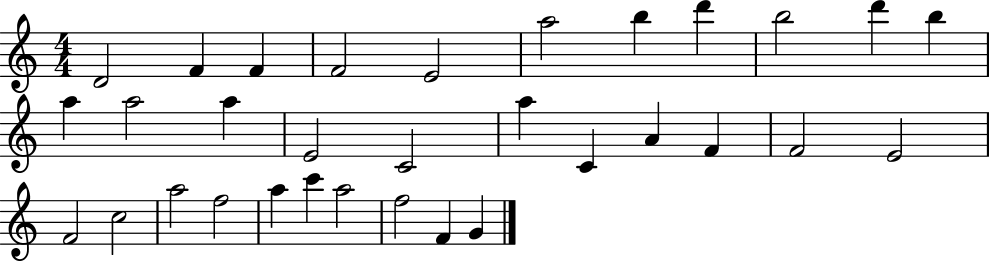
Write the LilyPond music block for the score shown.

{
  \clef treble
  \numericTimeSignature
  \time 4/4
  \key c \major
  d'2 f'4 f'4 | f'2 e'2 | a''2 b''4 d'''4 | b''2 d'''4 b''4 | \break a''4 a''2 a''4 | e'2 c'2 | a''4 c'4 a'4 f'4 | f'2 e'2 | \break f'2 c''2 | a''2 f''2 | a''4 c'''4 a''2 | f''2 f'4 g'4 | \break \bar "|."
}